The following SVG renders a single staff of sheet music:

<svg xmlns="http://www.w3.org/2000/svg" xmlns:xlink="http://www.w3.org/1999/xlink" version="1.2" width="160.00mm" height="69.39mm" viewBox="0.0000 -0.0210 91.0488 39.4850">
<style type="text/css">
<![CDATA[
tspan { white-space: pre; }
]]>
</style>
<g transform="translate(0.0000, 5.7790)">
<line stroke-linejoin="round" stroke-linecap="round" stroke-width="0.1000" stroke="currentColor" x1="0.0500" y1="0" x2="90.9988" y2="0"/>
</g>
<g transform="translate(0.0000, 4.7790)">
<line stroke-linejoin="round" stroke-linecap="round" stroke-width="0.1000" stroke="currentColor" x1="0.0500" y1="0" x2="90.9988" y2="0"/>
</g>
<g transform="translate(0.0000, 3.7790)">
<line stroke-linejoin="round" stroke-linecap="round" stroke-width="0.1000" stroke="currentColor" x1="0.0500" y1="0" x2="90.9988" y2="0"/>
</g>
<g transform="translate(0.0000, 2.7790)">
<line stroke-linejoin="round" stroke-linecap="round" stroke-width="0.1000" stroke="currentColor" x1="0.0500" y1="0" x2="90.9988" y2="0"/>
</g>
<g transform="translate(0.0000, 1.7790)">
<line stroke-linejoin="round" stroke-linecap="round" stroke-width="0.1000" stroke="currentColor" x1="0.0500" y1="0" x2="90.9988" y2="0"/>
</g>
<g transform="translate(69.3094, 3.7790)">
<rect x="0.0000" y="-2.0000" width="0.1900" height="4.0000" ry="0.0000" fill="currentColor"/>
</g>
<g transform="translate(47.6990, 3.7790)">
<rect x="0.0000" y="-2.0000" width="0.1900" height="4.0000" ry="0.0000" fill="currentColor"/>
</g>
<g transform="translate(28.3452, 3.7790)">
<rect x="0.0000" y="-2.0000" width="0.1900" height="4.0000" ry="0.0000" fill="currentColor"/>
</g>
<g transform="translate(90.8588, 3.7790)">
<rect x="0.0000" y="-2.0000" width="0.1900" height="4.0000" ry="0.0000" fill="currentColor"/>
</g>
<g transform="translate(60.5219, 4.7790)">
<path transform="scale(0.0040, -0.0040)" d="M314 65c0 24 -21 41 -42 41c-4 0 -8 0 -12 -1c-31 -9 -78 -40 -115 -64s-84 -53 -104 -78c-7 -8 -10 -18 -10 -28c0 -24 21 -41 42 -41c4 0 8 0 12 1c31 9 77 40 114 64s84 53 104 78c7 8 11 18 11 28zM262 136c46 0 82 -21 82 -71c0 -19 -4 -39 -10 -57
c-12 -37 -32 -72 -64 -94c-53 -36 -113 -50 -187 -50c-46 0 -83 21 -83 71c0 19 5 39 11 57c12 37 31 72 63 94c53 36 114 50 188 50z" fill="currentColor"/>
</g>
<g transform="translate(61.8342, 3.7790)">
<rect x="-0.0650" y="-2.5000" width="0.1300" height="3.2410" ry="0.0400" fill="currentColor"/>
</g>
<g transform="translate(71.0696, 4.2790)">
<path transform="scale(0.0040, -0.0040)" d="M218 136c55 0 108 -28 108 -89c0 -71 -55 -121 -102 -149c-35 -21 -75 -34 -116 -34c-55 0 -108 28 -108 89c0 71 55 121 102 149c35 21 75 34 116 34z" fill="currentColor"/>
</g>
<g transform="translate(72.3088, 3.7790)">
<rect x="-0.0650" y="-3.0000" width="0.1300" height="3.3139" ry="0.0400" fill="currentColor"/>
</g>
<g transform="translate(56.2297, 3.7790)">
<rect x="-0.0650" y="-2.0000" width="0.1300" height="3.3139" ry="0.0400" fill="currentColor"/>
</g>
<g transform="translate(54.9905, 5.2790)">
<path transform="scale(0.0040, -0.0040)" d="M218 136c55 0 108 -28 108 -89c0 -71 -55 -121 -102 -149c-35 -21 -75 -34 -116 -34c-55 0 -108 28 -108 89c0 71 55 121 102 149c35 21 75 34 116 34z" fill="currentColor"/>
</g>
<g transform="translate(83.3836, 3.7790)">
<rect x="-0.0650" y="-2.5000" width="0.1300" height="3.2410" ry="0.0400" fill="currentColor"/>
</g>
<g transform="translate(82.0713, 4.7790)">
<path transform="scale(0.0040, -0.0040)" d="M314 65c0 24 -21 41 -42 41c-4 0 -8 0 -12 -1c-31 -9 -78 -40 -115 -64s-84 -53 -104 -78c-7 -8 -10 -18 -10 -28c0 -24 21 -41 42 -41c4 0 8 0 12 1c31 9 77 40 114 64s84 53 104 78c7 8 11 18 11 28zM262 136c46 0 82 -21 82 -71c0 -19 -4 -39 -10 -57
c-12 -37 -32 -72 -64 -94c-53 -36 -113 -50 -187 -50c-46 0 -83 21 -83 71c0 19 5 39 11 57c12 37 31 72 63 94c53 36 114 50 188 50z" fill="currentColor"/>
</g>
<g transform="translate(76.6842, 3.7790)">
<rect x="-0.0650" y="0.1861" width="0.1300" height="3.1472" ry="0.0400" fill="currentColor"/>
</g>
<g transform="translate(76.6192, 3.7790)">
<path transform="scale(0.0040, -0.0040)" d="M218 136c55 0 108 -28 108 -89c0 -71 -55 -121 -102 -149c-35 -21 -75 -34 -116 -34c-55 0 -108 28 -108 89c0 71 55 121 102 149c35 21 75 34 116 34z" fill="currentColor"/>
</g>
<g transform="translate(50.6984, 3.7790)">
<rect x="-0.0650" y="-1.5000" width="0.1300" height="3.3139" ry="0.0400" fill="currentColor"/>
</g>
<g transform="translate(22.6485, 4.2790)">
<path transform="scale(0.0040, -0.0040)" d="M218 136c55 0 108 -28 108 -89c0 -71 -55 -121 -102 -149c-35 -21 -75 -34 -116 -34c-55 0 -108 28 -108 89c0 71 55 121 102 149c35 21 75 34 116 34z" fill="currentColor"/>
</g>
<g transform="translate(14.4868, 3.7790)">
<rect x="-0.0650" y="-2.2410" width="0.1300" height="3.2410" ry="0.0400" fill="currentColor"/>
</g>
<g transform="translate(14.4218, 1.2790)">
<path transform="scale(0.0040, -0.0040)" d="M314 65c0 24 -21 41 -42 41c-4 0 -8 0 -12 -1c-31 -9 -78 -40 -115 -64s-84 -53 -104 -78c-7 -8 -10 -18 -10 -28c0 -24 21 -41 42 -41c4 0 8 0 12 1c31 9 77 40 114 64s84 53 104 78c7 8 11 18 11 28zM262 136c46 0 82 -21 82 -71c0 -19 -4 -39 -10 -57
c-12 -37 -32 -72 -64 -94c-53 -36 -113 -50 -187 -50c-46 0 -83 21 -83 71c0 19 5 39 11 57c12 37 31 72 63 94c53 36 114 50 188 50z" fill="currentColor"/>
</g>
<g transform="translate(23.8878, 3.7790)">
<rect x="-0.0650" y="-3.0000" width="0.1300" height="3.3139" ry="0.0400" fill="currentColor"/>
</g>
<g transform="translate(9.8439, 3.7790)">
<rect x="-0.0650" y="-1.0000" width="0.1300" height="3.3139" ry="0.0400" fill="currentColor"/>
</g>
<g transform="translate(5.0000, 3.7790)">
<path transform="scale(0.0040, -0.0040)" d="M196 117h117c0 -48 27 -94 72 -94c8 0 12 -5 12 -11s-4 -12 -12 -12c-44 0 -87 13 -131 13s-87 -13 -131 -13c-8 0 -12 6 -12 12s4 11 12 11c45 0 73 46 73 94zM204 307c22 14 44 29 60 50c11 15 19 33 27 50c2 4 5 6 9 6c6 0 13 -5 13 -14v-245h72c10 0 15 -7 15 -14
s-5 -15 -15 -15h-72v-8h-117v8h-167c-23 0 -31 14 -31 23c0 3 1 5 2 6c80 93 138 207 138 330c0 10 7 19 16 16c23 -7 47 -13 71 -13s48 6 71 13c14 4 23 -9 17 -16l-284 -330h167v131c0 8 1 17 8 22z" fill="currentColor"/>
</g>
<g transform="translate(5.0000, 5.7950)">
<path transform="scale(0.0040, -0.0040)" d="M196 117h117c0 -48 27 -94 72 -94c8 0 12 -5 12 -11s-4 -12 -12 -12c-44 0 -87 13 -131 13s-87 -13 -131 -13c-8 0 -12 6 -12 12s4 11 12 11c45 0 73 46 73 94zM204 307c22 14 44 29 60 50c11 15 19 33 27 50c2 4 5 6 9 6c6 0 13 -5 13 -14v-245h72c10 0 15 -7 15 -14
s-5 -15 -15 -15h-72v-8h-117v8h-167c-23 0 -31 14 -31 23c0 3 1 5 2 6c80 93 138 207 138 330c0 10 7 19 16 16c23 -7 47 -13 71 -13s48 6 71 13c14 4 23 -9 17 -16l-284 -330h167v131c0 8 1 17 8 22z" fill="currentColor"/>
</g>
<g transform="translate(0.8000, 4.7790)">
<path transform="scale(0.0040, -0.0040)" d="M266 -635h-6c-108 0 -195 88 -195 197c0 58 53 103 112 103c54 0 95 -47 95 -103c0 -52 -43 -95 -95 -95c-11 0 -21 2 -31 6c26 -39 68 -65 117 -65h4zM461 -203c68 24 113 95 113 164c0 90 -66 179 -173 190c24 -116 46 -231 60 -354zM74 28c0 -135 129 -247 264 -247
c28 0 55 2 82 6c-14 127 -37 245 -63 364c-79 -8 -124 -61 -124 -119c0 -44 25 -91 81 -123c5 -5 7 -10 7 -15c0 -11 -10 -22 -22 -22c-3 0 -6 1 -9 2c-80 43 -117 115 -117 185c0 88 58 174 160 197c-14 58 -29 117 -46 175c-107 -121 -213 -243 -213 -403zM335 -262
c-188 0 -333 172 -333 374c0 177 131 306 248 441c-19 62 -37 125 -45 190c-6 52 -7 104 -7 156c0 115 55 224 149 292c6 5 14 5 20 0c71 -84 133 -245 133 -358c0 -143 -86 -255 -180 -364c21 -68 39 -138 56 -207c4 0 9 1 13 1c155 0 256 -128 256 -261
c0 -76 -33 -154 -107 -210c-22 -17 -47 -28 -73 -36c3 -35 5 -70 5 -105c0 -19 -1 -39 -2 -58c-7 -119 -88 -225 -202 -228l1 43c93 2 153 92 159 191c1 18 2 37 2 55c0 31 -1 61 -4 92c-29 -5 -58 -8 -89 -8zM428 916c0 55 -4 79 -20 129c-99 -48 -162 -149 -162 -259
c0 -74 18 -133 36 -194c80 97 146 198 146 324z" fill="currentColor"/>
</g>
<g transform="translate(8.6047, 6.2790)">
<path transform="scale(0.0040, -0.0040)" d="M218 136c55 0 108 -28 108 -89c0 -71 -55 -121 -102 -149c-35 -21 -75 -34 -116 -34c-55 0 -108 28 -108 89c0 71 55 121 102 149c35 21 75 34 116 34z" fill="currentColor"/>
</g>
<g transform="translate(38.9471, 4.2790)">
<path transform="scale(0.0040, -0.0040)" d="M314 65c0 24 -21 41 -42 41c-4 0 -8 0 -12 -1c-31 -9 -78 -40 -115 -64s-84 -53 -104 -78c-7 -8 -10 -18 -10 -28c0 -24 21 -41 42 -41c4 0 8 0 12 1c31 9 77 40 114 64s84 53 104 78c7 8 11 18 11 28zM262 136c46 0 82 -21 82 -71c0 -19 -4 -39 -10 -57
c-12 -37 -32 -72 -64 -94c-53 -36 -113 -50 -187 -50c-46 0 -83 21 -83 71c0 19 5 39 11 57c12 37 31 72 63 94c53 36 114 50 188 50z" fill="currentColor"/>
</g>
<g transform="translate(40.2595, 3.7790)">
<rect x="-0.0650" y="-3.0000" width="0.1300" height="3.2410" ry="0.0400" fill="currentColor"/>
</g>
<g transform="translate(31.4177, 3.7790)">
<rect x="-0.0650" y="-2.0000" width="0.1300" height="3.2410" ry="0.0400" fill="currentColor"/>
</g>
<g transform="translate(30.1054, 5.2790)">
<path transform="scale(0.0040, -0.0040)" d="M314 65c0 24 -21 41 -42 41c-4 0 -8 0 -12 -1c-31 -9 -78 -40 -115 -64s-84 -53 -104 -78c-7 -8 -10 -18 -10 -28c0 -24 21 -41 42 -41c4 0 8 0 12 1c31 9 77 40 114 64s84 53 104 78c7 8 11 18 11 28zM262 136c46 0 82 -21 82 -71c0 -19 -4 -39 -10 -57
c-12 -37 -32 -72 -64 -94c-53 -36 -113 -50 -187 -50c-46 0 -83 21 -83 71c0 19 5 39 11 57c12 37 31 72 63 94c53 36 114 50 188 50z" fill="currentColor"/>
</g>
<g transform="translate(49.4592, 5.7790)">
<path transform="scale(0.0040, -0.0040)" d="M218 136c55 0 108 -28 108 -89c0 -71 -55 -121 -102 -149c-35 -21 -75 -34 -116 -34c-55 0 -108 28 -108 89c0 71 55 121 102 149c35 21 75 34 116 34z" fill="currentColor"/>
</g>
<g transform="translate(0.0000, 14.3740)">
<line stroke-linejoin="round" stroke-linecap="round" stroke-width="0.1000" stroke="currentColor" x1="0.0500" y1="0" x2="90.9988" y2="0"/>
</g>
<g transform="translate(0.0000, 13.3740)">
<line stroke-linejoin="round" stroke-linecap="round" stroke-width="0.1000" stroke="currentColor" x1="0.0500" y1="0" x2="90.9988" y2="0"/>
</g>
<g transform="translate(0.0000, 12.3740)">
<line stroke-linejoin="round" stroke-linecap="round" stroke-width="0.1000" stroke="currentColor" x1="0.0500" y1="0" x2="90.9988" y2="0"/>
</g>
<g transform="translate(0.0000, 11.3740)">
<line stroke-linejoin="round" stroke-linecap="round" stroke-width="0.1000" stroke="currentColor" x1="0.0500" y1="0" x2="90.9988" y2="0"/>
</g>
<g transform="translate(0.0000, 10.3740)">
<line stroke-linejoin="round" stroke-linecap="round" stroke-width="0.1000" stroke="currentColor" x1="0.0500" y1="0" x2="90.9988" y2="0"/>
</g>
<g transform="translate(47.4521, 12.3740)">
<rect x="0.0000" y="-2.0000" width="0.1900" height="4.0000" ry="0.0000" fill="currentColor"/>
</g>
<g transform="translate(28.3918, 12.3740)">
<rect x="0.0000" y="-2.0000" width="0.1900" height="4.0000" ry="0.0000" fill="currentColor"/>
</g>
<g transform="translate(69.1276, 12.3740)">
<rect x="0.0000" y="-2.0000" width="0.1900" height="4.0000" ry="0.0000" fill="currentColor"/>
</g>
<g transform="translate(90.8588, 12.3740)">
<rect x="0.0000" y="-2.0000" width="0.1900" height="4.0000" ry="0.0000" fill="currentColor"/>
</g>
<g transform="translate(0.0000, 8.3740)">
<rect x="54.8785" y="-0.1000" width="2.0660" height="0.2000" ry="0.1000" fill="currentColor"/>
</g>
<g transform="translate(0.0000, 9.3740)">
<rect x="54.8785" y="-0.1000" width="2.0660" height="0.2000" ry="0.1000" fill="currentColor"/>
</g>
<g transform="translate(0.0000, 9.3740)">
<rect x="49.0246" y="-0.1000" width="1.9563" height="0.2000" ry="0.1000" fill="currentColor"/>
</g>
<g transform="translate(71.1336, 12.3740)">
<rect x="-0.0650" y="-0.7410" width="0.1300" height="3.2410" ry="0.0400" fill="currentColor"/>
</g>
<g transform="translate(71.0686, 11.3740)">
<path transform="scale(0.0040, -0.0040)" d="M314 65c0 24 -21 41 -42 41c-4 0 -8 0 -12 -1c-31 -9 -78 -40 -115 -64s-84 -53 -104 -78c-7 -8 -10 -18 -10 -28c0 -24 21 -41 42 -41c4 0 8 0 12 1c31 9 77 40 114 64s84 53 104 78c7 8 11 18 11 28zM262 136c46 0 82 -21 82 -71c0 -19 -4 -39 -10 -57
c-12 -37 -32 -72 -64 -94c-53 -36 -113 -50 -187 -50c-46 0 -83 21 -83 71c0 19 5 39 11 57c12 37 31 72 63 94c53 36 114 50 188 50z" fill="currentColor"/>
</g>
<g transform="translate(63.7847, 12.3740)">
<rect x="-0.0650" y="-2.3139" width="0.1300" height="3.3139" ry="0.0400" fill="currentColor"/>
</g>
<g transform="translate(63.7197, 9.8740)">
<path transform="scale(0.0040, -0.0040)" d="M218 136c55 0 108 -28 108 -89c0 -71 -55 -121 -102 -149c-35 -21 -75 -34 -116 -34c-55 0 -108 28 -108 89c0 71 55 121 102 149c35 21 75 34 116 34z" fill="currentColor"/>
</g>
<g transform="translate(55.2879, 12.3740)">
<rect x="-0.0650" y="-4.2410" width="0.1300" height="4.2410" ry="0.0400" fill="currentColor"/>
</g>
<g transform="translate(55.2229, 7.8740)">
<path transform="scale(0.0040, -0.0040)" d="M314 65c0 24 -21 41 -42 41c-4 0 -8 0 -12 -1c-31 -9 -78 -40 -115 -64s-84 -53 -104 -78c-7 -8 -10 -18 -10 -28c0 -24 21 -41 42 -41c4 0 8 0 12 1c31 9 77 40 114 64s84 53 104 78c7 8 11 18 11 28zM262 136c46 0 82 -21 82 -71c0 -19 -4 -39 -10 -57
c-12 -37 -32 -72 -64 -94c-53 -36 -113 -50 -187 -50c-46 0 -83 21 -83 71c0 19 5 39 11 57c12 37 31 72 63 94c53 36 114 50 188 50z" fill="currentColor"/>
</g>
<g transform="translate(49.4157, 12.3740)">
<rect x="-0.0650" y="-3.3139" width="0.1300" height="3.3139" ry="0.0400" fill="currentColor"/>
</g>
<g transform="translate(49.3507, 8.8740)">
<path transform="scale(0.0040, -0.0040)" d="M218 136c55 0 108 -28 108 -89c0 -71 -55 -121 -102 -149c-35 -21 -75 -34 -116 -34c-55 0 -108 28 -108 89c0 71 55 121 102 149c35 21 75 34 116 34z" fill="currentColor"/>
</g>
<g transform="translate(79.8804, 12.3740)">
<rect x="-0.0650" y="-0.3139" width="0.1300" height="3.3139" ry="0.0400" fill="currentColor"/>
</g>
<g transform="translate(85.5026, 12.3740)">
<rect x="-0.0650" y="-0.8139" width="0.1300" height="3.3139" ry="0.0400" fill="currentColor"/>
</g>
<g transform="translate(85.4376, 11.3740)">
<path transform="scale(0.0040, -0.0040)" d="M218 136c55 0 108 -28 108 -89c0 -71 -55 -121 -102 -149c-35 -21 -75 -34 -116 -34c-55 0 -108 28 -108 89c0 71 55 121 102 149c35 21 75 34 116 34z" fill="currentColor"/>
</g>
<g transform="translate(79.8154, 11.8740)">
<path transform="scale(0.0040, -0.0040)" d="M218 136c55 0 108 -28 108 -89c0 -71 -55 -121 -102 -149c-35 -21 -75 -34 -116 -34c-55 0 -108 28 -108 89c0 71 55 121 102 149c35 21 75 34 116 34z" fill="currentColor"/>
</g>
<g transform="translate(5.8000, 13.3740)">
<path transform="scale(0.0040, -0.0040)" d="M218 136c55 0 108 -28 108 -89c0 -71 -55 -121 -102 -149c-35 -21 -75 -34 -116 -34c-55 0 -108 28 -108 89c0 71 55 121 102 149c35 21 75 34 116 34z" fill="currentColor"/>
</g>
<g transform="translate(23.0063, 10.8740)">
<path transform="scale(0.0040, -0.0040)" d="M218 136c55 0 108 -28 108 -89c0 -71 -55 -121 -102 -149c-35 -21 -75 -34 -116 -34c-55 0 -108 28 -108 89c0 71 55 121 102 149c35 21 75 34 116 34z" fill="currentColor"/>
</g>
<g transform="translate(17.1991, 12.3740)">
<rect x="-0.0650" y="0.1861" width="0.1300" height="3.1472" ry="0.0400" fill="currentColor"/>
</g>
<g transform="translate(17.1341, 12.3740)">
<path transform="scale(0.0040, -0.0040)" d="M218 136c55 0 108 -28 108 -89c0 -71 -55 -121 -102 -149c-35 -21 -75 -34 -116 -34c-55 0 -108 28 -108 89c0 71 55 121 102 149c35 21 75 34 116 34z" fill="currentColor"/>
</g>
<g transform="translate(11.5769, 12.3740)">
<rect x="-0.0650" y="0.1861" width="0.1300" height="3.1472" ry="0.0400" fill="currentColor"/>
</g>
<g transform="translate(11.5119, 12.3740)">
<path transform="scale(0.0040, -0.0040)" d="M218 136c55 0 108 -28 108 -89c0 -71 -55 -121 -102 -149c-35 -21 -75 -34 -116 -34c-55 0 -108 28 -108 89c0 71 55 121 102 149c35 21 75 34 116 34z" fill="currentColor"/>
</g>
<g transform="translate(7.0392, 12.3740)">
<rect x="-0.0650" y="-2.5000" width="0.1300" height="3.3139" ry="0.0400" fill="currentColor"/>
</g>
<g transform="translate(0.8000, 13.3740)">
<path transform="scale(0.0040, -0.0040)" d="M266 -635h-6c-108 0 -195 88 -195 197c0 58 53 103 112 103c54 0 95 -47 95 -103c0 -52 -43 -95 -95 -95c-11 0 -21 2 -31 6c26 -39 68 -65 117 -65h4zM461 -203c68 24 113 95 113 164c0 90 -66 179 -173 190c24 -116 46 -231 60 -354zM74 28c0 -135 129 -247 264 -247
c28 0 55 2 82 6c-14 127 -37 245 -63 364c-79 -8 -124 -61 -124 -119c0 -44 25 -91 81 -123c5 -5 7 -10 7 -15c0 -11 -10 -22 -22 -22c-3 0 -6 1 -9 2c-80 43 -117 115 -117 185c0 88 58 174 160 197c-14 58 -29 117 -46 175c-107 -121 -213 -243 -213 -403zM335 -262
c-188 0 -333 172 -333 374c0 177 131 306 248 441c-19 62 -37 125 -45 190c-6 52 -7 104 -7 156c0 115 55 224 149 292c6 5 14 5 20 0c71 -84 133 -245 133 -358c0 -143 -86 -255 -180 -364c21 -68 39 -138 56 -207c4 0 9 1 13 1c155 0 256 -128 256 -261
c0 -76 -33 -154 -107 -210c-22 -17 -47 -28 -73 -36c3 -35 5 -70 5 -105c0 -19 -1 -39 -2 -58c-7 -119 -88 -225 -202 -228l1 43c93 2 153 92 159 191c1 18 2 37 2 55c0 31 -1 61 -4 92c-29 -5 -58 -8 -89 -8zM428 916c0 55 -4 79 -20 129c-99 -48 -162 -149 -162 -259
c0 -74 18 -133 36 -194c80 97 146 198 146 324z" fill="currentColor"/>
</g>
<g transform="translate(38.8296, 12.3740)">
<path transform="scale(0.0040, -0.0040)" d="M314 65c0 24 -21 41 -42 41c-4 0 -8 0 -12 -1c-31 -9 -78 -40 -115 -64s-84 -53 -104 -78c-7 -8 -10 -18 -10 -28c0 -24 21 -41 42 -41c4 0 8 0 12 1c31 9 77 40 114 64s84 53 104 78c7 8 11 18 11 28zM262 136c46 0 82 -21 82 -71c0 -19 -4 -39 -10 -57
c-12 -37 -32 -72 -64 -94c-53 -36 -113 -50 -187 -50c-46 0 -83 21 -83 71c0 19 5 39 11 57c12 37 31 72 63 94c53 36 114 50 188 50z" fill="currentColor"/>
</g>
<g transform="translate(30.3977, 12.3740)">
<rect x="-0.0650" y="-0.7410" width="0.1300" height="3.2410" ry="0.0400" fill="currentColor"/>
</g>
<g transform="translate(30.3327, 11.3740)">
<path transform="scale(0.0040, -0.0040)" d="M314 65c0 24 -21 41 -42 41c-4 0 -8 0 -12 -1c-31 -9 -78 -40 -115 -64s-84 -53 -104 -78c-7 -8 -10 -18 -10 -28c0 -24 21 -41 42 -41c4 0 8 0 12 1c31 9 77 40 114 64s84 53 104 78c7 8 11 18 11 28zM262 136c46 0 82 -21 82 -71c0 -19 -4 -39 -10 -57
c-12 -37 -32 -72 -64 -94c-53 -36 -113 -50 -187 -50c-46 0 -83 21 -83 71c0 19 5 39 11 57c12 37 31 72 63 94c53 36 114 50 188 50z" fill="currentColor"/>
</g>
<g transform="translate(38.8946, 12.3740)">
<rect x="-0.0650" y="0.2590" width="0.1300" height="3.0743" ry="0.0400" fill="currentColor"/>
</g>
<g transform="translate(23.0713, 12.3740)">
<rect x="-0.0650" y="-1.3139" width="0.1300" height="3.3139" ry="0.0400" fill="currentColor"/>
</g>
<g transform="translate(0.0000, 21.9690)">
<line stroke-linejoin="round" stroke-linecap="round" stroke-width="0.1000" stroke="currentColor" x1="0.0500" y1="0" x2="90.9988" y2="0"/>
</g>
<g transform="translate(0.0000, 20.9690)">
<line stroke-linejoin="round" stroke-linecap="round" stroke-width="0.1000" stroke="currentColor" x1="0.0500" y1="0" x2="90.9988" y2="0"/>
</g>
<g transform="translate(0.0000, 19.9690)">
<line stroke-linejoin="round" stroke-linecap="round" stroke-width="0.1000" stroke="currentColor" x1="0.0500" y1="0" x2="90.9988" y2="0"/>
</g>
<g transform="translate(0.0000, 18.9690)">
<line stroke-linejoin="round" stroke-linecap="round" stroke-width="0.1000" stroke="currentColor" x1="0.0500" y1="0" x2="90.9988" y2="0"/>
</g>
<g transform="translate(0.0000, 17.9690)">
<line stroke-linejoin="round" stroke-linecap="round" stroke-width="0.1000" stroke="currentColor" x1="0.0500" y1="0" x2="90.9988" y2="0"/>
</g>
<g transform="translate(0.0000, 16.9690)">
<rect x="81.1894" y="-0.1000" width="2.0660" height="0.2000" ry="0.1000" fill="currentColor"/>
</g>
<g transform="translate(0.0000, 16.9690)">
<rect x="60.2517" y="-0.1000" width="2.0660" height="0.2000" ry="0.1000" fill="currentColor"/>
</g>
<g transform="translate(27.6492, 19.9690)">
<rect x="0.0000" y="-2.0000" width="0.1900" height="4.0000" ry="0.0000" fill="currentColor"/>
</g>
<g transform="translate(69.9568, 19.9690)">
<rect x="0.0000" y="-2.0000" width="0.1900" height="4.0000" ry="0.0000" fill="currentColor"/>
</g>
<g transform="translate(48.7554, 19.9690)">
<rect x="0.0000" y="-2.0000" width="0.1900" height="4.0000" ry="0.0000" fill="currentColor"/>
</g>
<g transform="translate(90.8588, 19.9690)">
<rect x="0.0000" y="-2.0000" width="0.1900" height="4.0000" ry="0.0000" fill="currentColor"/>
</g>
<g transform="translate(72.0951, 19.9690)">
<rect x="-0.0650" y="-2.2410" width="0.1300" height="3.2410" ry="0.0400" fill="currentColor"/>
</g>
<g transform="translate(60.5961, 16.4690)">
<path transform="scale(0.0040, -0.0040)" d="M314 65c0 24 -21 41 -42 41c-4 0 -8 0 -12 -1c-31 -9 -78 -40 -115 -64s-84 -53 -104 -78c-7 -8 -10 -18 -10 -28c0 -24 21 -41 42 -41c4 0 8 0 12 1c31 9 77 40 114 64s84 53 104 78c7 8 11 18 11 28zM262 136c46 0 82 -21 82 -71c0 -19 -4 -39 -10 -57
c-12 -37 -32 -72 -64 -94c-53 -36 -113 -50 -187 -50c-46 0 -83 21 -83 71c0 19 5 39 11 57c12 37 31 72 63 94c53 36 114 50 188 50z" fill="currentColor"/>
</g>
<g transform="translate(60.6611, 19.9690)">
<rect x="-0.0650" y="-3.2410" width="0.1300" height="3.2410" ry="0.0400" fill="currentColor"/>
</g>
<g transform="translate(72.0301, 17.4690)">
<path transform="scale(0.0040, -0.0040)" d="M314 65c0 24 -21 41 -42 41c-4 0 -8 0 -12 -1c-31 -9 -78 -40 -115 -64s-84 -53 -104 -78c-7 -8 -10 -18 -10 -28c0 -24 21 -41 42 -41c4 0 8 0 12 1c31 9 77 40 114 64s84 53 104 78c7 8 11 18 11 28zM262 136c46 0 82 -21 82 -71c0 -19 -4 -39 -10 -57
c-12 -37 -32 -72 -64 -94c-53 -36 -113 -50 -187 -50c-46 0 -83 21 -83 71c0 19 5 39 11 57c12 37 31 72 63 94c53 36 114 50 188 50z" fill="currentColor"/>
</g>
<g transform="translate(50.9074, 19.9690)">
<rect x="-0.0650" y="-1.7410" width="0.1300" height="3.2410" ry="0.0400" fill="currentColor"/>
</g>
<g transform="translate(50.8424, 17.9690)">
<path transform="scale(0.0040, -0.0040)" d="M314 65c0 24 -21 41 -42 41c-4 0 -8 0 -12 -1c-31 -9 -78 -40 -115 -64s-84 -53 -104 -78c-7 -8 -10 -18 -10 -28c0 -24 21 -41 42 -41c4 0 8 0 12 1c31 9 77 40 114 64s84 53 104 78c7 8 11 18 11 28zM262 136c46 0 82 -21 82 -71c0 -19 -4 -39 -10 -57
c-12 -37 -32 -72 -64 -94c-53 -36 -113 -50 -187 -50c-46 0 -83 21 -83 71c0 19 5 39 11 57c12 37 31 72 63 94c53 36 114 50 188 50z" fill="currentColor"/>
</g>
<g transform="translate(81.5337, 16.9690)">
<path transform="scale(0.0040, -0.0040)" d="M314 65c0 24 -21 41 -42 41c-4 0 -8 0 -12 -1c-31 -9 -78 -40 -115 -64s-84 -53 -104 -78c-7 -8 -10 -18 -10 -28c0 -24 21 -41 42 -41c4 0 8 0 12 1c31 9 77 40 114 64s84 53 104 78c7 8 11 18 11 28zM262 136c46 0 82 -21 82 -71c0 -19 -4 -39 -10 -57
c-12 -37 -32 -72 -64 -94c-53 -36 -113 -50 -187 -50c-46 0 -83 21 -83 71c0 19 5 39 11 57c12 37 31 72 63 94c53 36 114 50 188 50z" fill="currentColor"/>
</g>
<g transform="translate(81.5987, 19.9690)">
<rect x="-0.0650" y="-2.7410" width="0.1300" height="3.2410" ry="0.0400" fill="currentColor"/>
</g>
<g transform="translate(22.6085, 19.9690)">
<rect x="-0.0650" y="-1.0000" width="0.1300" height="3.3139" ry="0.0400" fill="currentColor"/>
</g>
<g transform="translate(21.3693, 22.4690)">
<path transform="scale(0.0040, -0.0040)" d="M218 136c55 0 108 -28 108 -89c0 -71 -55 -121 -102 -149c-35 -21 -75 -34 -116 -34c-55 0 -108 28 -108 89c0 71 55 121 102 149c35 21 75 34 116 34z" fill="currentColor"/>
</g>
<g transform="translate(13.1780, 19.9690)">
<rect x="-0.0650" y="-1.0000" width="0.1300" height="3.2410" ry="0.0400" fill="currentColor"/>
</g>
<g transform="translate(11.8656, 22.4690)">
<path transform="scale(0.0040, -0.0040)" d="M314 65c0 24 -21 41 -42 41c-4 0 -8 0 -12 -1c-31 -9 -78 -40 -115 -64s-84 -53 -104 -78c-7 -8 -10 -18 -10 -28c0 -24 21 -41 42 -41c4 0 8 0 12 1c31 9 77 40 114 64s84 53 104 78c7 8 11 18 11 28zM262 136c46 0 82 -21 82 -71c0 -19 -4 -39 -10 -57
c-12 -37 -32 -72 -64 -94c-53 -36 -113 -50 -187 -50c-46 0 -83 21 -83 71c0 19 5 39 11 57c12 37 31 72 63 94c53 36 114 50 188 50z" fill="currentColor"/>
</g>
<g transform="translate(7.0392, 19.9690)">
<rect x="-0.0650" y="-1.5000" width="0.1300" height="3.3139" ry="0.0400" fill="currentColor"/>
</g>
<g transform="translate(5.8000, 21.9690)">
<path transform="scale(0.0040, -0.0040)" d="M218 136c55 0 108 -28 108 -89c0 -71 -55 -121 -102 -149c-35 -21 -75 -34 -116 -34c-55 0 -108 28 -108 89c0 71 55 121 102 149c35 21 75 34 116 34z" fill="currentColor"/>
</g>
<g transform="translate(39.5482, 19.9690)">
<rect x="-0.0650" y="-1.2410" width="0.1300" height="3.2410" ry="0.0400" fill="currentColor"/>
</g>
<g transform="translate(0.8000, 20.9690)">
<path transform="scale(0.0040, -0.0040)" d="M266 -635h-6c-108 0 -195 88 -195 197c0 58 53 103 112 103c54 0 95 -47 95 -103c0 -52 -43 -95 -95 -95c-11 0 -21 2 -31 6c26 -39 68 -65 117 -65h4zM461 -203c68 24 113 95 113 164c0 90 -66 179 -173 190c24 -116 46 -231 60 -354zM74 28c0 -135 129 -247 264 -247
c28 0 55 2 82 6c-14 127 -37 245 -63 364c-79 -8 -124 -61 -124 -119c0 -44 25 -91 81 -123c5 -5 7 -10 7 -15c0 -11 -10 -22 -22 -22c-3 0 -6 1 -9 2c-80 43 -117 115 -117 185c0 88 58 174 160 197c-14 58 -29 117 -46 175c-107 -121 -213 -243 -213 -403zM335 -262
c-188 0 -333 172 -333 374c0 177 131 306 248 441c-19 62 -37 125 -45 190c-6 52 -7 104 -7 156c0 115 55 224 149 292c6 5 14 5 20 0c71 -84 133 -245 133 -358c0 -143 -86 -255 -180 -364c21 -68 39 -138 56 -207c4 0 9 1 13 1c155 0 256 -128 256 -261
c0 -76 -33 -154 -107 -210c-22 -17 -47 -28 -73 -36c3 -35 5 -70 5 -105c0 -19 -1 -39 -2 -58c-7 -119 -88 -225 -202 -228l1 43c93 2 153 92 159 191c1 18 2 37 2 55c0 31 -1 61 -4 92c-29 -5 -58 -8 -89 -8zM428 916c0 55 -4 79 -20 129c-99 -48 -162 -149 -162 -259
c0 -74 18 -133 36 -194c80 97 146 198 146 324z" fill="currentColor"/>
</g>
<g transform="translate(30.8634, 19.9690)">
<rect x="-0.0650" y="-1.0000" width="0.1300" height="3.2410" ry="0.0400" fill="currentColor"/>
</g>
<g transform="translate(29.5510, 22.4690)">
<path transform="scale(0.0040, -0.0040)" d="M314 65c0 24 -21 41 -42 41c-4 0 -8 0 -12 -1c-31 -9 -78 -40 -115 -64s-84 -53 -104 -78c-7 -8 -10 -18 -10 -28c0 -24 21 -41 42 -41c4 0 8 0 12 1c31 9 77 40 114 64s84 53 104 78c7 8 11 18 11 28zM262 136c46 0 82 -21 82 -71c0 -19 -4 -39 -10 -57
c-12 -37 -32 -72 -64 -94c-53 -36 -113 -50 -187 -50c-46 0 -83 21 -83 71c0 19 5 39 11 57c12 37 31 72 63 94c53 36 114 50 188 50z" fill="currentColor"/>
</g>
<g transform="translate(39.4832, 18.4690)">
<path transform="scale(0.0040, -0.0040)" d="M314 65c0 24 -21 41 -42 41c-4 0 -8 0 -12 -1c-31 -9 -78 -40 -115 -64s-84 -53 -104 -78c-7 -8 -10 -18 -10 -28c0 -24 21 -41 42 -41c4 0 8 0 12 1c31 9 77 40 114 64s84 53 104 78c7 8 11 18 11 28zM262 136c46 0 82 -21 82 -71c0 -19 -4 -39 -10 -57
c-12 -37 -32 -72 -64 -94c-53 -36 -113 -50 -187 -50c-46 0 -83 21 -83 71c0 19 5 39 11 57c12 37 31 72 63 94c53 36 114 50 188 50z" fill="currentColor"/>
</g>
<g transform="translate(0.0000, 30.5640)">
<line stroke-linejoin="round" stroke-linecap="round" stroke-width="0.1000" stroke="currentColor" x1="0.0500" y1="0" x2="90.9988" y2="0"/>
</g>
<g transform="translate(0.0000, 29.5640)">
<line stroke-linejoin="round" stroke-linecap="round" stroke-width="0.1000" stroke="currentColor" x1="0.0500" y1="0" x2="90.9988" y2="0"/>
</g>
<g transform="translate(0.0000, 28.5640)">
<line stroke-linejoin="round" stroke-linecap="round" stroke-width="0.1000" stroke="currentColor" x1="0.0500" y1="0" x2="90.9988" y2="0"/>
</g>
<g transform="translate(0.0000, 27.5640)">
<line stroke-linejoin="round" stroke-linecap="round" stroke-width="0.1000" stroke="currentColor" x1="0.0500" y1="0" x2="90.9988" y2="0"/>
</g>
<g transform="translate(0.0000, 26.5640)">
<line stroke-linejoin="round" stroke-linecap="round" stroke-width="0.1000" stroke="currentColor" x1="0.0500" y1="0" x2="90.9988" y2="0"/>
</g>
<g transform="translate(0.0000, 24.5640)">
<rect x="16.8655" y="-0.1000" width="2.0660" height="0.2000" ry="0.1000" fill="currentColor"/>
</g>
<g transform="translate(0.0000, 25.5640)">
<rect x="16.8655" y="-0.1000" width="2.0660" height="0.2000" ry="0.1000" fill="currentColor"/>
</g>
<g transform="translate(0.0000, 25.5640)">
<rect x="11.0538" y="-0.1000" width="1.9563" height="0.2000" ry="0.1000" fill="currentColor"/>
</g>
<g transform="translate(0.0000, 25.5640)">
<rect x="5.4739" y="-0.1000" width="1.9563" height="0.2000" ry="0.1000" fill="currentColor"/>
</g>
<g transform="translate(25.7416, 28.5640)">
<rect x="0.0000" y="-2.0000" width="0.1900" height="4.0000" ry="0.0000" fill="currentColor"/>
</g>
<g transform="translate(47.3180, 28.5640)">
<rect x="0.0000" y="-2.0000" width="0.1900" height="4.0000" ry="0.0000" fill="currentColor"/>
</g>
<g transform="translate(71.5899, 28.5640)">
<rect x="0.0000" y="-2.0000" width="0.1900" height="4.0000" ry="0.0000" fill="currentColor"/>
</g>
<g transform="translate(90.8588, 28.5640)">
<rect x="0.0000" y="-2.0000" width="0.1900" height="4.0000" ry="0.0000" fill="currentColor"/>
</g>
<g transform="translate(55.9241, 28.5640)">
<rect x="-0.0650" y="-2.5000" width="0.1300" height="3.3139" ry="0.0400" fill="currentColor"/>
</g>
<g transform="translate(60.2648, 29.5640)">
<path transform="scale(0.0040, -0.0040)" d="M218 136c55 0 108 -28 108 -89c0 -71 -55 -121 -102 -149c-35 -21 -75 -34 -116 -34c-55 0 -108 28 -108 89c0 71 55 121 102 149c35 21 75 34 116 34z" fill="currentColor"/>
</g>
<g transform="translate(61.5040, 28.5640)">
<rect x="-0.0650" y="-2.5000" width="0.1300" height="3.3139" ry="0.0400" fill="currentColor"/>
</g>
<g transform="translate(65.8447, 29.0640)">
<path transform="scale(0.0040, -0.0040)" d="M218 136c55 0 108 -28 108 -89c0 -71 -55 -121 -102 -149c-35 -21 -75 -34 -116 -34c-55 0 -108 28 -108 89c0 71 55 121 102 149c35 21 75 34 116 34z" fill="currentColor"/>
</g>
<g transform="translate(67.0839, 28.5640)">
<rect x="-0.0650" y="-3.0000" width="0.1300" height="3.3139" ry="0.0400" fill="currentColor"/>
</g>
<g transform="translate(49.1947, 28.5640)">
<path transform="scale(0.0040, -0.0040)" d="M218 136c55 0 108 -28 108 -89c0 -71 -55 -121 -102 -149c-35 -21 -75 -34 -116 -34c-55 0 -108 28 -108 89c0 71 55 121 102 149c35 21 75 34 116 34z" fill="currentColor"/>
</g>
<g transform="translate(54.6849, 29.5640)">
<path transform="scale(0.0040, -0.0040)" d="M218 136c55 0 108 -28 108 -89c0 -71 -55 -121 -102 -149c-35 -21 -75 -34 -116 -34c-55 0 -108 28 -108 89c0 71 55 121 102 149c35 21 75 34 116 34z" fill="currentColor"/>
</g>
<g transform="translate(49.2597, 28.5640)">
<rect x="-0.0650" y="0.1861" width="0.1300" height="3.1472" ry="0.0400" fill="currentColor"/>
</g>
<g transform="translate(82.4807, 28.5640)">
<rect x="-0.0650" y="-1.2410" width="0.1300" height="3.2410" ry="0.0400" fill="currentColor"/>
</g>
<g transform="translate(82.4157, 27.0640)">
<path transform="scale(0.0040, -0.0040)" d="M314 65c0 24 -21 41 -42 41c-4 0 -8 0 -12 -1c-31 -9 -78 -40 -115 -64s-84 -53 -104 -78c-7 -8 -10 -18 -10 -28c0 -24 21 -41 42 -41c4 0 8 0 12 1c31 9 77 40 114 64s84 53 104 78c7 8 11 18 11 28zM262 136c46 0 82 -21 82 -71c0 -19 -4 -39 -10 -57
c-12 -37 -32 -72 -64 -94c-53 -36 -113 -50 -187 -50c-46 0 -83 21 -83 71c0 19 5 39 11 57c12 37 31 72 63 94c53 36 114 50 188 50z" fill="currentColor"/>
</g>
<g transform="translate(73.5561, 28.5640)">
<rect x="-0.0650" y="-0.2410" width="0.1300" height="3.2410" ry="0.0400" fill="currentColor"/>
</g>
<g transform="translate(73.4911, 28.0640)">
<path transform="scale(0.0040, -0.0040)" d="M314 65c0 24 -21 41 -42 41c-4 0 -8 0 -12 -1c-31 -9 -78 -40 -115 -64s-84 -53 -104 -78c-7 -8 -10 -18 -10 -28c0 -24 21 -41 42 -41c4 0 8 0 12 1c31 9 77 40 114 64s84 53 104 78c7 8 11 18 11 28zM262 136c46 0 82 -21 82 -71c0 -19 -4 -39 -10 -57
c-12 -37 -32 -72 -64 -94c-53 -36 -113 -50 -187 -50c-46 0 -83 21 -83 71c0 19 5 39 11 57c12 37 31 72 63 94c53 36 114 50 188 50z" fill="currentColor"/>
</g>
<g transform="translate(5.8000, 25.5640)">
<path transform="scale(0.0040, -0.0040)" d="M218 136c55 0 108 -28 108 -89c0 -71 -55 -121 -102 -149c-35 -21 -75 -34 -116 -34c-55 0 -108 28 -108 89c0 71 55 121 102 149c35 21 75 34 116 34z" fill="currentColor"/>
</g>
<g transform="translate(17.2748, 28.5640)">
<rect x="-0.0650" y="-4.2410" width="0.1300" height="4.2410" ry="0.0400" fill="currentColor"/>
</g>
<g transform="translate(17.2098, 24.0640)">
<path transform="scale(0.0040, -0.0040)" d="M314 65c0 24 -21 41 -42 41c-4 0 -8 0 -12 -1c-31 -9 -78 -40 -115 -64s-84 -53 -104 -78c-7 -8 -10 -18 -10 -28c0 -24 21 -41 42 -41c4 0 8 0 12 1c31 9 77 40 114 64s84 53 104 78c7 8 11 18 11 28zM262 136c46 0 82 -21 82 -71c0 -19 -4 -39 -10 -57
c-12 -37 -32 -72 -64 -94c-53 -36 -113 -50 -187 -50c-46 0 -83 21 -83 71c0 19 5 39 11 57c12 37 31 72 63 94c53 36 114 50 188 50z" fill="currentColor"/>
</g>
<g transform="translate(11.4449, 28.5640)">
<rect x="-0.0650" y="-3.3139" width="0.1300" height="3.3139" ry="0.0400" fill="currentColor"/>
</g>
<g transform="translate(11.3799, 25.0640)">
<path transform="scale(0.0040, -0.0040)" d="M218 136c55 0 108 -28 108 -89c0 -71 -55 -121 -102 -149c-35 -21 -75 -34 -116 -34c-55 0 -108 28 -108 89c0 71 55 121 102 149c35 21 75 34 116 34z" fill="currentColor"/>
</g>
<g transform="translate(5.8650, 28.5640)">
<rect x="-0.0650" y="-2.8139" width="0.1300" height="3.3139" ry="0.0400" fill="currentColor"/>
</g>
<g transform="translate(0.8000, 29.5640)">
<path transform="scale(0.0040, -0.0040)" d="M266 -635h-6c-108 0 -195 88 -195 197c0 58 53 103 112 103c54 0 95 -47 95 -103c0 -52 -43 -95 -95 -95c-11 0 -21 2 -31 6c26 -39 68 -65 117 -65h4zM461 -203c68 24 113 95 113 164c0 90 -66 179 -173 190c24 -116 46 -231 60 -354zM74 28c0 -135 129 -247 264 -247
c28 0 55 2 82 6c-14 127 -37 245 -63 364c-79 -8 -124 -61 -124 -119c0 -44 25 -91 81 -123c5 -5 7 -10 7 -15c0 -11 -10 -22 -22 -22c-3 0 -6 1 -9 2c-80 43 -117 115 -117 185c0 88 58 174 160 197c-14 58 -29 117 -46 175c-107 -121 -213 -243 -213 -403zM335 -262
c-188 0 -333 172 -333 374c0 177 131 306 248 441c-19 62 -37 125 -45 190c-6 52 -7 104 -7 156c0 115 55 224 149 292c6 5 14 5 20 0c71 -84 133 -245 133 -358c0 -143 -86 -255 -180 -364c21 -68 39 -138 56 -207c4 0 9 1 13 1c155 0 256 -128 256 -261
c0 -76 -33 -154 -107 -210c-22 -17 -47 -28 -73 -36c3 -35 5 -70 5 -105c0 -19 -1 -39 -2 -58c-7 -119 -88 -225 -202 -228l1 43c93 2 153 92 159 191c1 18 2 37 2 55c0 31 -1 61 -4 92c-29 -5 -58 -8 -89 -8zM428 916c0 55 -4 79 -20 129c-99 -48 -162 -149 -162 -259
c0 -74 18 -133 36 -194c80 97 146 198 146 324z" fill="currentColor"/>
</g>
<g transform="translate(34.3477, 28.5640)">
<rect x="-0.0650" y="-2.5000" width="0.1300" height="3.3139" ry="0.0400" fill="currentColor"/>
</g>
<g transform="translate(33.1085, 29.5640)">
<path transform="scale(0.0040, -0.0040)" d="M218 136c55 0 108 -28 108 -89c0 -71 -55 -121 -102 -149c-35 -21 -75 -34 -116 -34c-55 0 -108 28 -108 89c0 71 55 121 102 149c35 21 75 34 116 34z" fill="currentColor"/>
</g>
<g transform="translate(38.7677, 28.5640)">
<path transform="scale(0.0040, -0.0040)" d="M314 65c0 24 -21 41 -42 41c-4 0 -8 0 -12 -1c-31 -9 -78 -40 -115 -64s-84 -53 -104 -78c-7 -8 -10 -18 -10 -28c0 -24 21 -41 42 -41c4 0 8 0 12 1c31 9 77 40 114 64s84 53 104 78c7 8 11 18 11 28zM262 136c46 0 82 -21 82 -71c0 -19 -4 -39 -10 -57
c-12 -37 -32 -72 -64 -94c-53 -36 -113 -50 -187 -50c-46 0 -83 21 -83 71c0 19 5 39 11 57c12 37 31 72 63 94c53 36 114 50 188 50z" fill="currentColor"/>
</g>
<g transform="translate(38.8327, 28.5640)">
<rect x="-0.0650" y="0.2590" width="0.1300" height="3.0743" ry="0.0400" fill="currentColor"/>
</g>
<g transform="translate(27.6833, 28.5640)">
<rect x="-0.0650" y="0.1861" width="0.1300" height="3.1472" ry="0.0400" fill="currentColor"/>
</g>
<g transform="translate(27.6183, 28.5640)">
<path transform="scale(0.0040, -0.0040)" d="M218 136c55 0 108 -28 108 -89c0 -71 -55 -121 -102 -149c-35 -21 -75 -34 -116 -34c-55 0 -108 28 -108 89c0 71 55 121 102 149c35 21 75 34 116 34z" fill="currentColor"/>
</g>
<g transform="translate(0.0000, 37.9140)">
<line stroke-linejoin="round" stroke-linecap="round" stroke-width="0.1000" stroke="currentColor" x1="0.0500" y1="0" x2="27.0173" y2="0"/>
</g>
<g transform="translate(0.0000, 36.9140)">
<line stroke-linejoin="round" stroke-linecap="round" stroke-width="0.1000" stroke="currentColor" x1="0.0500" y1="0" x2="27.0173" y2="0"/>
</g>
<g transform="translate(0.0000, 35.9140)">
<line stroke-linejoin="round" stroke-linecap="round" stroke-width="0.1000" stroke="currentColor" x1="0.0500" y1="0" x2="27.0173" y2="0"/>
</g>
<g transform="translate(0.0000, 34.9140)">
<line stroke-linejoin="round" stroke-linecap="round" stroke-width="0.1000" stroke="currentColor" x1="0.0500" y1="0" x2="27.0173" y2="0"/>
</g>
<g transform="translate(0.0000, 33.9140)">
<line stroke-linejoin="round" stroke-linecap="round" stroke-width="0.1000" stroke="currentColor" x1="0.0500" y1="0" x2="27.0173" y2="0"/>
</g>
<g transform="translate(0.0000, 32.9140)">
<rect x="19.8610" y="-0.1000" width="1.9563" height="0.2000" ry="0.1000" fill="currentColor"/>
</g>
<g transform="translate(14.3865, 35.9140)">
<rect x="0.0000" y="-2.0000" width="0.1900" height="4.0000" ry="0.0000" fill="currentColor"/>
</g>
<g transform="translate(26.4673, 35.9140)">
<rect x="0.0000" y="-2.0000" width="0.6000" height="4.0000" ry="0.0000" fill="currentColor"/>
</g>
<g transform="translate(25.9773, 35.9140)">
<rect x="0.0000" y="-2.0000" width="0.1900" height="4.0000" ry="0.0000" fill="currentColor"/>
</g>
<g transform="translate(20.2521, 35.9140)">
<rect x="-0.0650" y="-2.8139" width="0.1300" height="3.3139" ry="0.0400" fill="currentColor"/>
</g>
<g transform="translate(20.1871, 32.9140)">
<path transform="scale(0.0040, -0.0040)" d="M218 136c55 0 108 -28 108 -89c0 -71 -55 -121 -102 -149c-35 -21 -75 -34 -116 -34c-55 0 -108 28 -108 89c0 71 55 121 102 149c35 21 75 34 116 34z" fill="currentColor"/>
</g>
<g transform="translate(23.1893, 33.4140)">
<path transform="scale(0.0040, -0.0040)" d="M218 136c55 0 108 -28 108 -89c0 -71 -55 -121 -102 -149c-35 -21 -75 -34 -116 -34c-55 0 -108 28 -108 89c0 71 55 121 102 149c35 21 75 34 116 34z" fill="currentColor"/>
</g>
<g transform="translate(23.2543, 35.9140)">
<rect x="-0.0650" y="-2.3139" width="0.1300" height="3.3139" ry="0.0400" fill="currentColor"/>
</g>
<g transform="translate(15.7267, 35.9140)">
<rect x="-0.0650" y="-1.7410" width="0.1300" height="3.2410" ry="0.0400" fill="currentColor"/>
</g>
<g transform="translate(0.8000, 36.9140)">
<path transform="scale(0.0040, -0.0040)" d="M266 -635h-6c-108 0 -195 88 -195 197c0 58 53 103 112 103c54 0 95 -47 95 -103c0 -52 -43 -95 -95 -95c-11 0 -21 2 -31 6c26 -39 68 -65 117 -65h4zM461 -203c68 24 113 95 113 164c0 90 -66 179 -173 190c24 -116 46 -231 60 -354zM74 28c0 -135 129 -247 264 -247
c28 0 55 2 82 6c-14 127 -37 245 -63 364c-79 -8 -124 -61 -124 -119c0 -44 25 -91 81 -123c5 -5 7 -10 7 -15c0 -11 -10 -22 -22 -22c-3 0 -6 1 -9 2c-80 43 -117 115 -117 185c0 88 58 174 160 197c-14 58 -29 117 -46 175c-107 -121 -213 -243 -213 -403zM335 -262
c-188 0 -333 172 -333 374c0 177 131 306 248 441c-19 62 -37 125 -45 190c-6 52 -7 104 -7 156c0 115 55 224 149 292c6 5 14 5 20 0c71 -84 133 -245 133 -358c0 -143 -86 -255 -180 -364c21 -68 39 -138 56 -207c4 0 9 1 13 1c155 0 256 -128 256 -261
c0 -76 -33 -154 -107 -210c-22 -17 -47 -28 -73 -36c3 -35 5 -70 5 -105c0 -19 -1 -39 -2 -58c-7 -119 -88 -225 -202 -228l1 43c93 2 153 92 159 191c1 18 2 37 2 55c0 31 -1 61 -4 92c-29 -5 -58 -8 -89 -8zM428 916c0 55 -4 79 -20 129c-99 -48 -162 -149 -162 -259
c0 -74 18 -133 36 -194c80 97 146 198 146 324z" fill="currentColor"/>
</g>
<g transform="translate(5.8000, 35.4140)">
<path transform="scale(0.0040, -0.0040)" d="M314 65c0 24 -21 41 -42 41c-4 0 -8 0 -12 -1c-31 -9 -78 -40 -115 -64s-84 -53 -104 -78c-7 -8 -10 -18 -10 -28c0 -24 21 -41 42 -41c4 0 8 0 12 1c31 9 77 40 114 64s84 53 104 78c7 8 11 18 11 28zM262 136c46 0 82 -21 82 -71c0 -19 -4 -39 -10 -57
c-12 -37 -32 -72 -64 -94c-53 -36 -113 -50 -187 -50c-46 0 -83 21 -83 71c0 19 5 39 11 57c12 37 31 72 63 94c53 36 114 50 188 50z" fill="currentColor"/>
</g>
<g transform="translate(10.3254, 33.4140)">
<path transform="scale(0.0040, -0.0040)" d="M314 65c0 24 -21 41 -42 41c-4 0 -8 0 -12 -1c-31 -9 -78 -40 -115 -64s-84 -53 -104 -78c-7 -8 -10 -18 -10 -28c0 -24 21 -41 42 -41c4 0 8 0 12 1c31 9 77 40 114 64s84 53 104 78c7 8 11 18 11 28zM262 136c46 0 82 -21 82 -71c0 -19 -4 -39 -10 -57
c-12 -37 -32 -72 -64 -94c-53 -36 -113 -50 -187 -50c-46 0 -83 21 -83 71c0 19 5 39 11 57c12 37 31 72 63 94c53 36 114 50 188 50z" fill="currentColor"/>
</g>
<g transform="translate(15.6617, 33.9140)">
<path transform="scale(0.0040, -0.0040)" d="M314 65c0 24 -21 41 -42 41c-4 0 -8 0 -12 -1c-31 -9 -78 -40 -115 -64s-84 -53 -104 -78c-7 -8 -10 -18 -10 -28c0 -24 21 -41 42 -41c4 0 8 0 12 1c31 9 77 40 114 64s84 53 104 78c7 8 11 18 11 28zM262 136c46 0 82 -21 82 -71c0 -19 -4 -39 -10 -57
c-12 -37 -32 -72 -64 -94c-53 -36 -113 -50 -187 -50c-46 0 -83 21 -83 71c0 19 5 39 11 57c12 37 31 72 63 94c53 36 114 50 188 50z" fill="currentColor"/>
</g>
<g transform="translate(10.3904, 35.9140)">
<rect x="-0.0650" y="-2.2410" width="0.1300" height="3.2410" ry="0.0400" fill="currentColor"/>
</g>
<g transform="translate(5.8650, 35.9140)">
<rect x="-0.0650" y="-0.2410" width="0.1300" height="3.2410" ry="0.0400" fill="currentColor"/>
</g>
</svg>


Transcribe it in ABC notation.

X:1
T:
M:4/4
L:1/8
K:C
D2 g4 A2 | F4 A4 | E2 F2 G4 | A2 B2 G4 |
G2 B2 B2 e2 | d4 B4 | b2 d'4 g2 | d4 c2 d2 |
E2 D4 D2 | D4 e4 | f4 b4 | g4 a4 |
a2 b2 d'4 | B2 G2 B4 | B2 G2 G2 A2 | c4 e4 |
c4 g4 | f4 a2 g2 |]